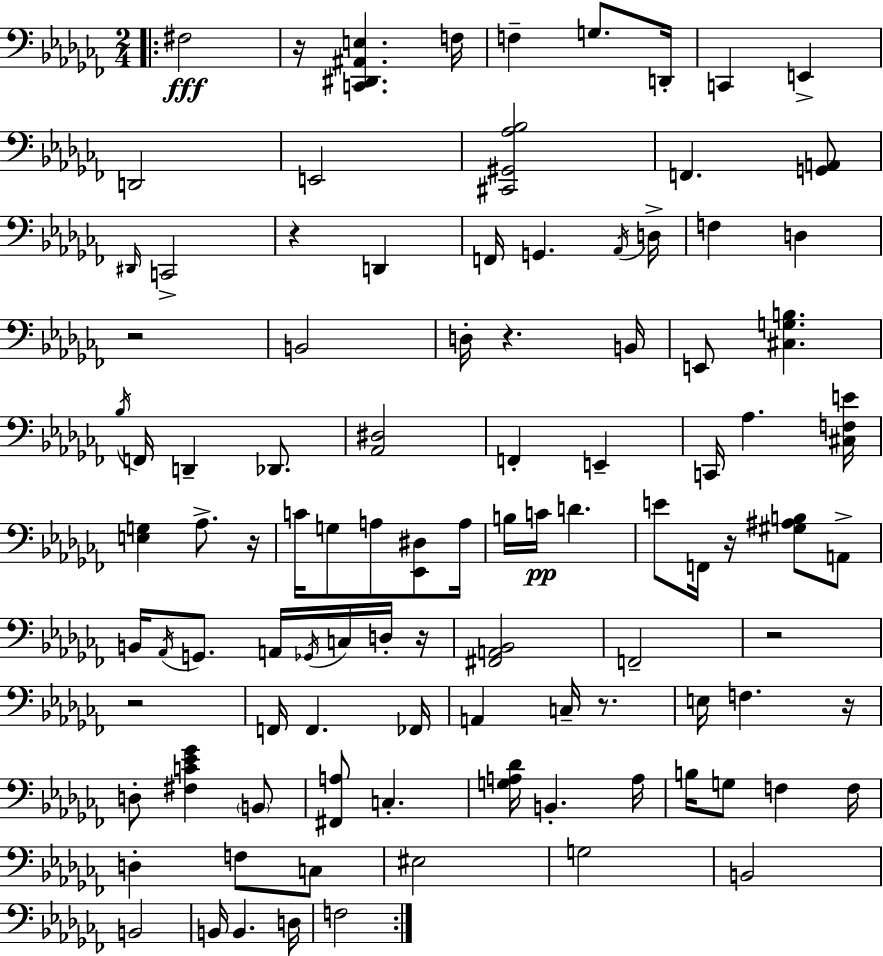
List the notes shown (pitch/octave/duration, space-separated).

F#3/h R/s [C2,D#2,A#2,E3]/q. F3/s F3/q G3/e. D2/s C2/q E2/q D2/h E2/h [C#2,G#2,Ab3,Bb3]/h F2/q. [G2,A2]/e {D#2/s} C2/h R/q D2/q F2/s G2/q. {Ab2/s} D3/s F3/q D3/q R/h B2/h D3/s R/q. B2/s E2/e [C#3,G3,B3]/q. {Bb3/s} F2/s D2/q Db2/e. [Ab2,D#3]/h F2/q E2/q C2/s Ab3/q. [C#3,F3,E4]/s [E3,G3]/q Ab3/e. R/s C4/s G3/e A3/e [Eb2,D#3]/e A3/s B3/s C4/s D4/q. E4/e F2/s R/s [G#3,A#3,B3]/e A2/e B2/s {Ab2/s} G2/e. A2/s {Gb2/s} C3/s D3/s R/s [F#2,A2,Bb2]/h F2/h R/h R/h F2/s F2/q. Fb2/s A2/q C3/s R/e. E3/s F3/q. R/s D3/e [F#3,C4,Eb4,Gb4]/q B2/e [F#2,A3]/e C3/q. [G3,A3,Db4]/s B2/q. A3/s B3/s G3/e F3/q F3/s D3/q F3/e C3/e E#3/h G3/h B2/h B2/h B2/s B2/q. D3/s F3/h